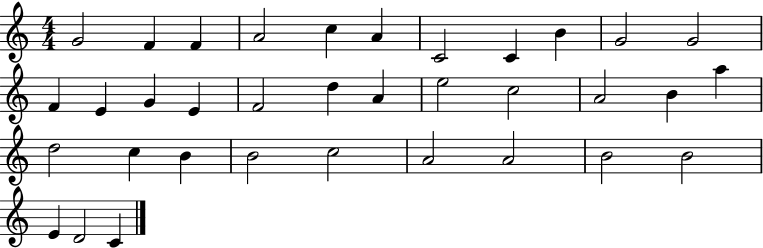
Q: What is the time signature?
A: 4/4